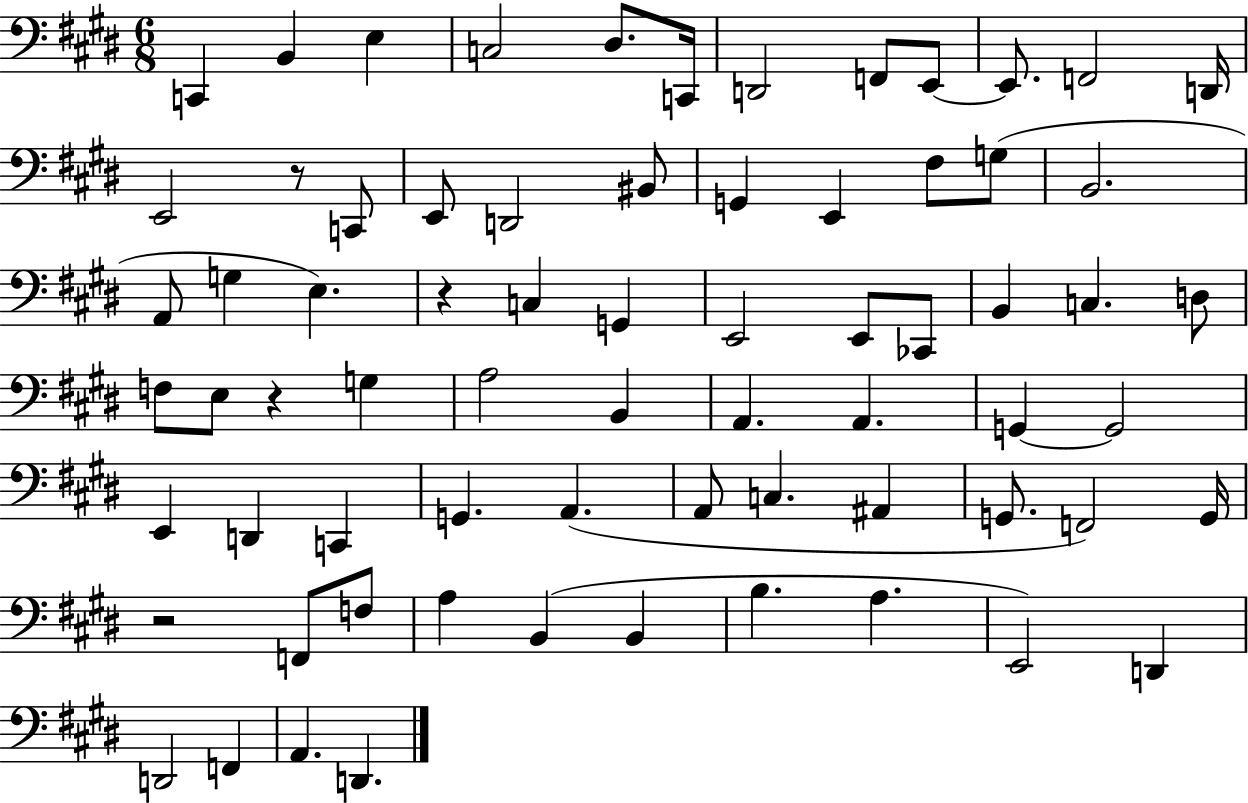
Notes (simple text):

C2/q B2/q E3/q C3/h D#3/e. C2/s D2/h F2/e E2/e E2/e. F2/h D2/s E2/h R/e C2/e E2/e D2/h B#2/e G2/q E2/q F#3/e G3/e B2/h. A2/e G3/q E3/q. R/q C3/q G2/q E2/h E2/e Cb2/e B2/q C3/q. D3/e F3/e E3/e R/q G3/q A3/h B2/q A2/q. A2/q. G2/q G2/h E2/q D2/q C2/q G2/q. A2/q. A2/e C3/q. A#2/q G2/e. F2/h G2/s R/h F2/e F3/e A3/q B2/q B2/q B3/q. A3/q. E2/h D2/q D2/h F2/q A2/q. D2/q.